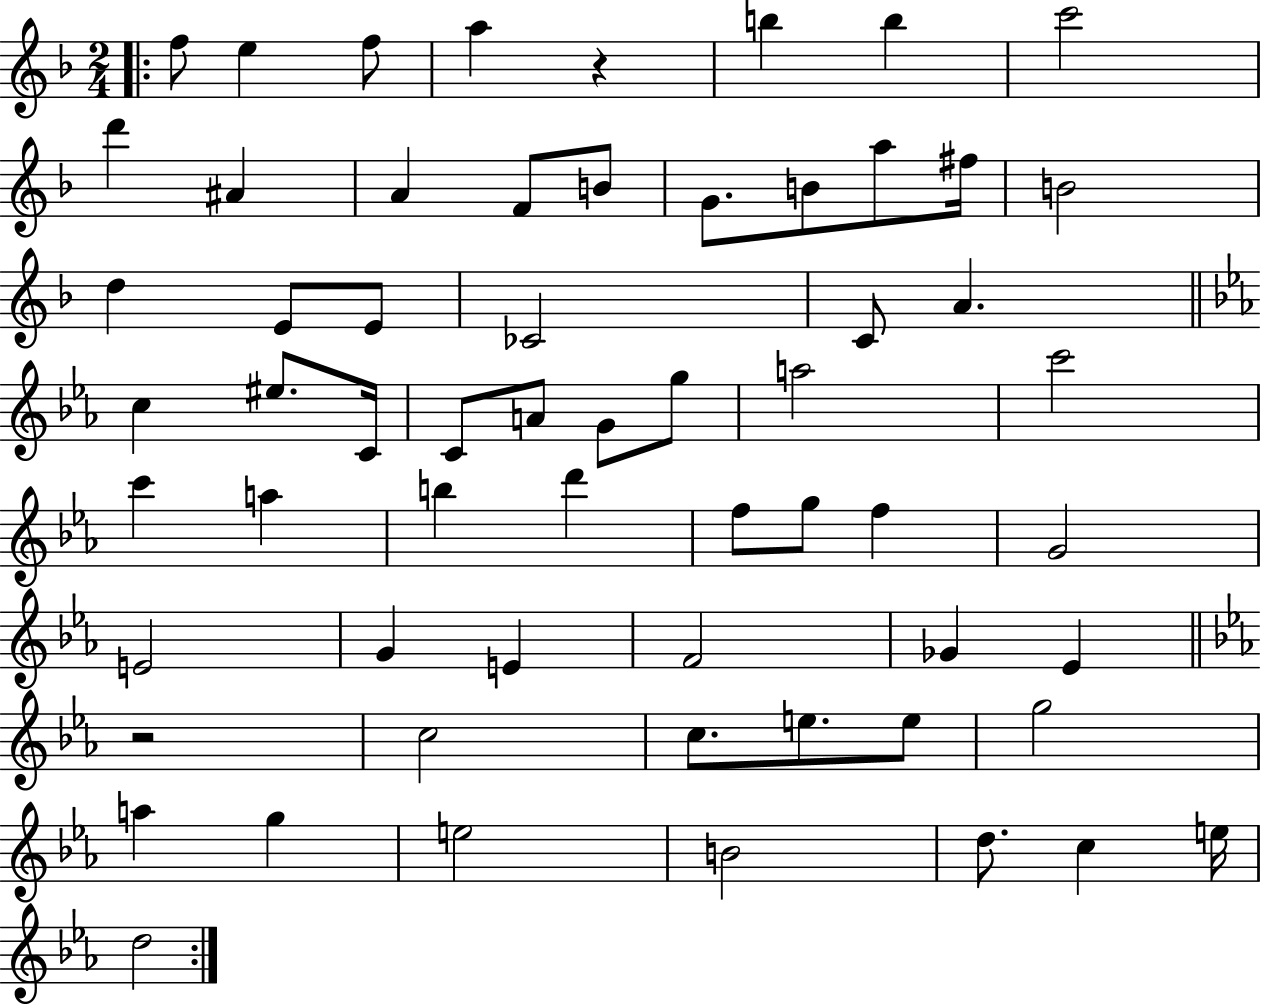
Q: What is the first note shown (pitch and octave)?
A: F5